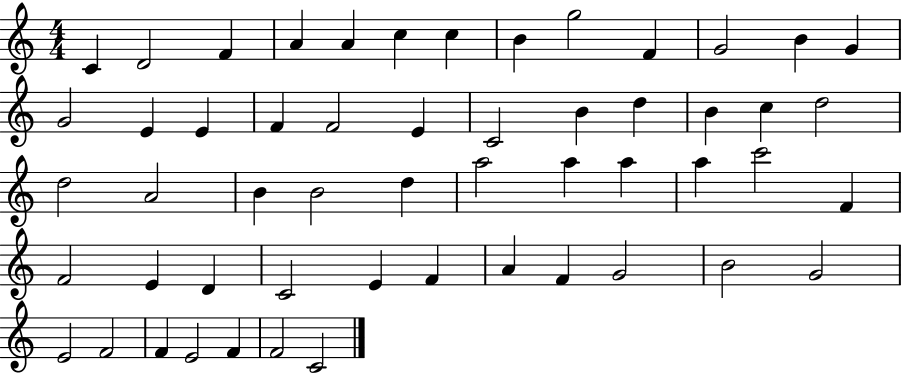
{
  \clef treble
  \numericTimeSignature
  \time 4/4
  \key c \major
  c'4 d'2 f'4 | a'4 a'4 c''4 c''4 | b'4 g''2 f'4 | g'2 b'4 g'4 | \break g'2 e'4 e'4 | f'4 f'2 e'4 | c'2 b'4 d''4 | b'4 c''4 d''2 | \break d''2 a'2 | b'4 b'2 d''4 | a''2 a''4 a''4 | a''4 c'''2 f'4 | \break f'2 e'4 d'4 | c'2 e'4 f'4 | a'4 f'4 g'2 | b'2 g'2 | \break e'2 f'2 | f'4 e'2 f'4 | f'2 c'2 | \bar "|."
}